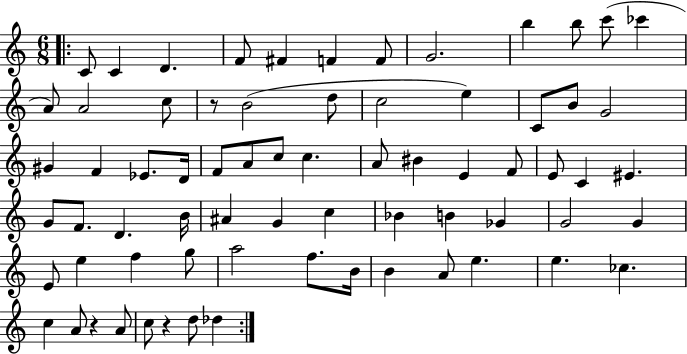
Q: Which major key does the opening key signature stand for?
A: C major